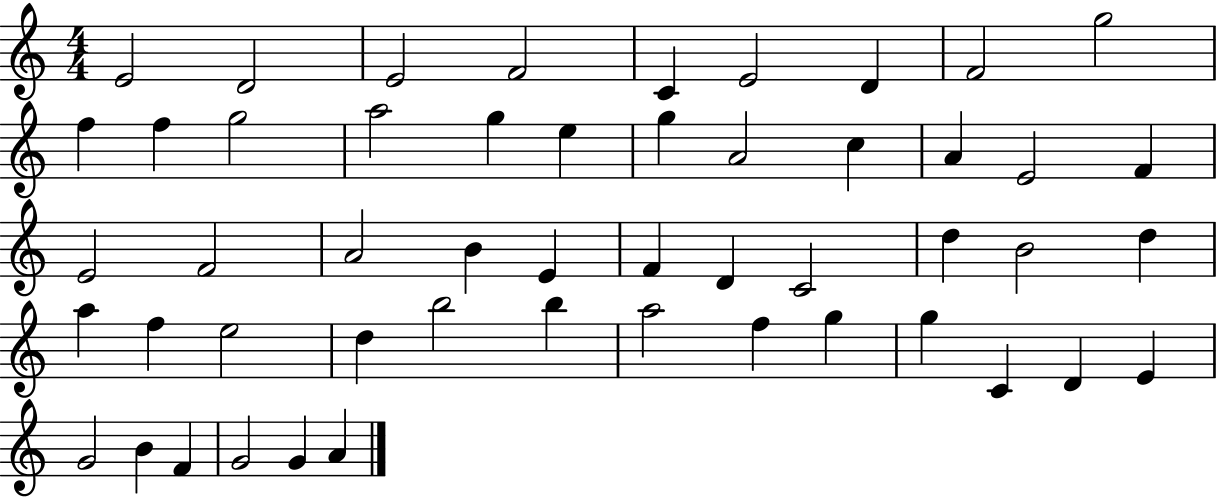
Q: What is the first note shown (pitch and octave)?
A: E4